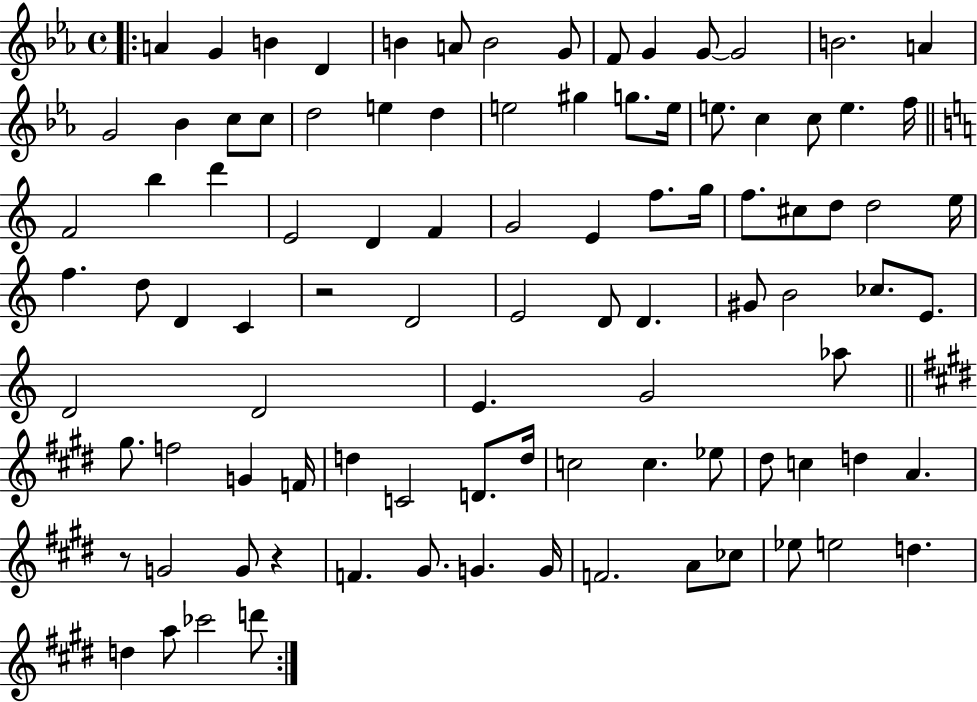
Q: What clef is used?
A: treble